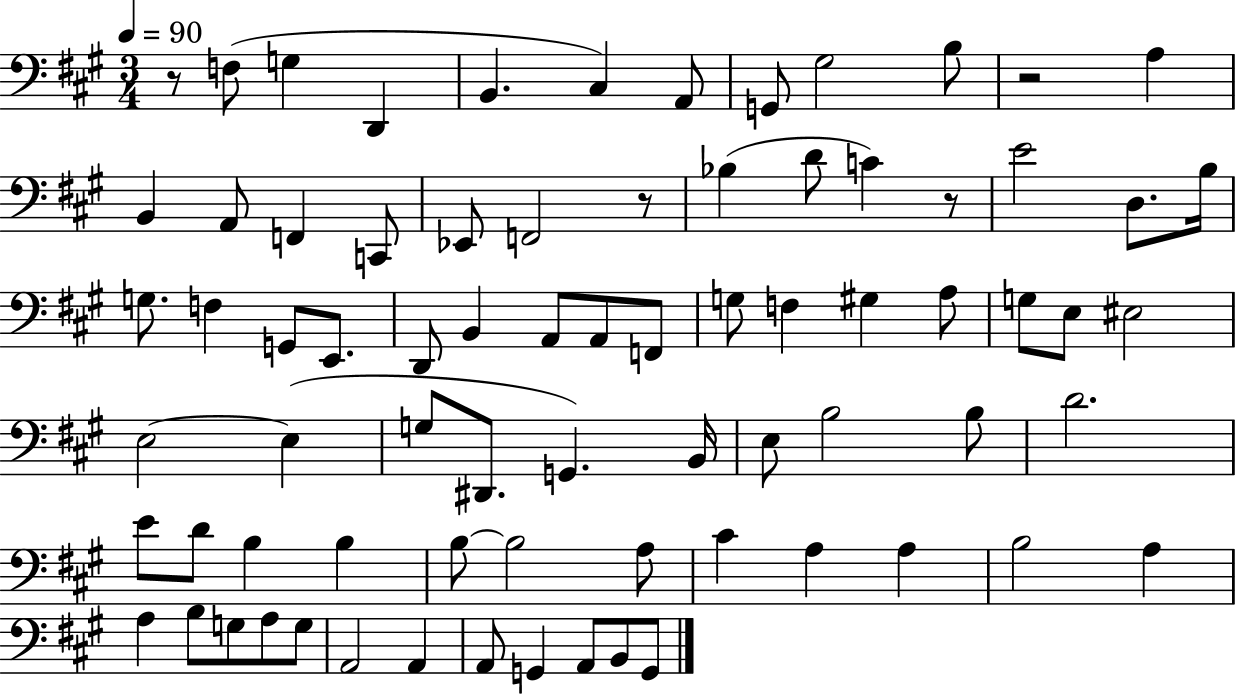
X:1
T:
M:3/4
L:1/8
Q:1/4=90
K:A clef=bass
z (=F, =G,2 D,,2 | B,,3 C,2) A,, | =G,, ^G,4 B, | z4 A,2 |
B,,2 A,, =F,,2 =C,, | _E,, =F,,4 z | (_B,2 D =C2) z | E4 D,3/2 B,/2 |
=G,3/2 =F,2 =G,, E,,3/2 | D,, B,,2 A,, A,, =F,, | =G, =F,2 ^G,2 A, | =G, E, ^E,4 |
E,4- (E,2 | =G, ^D,,3/2 =G,,3) B,,/2 | E, B,4 B, | D6 |
E D B,2 B,2 | B,- B,4 A, | C2 A,2 A,2 | B,4 A,2 |
A,2 B, =G, A, =G, | A,,4 A,,2 | A,, =G,,2 A,, B,, =G,, |]